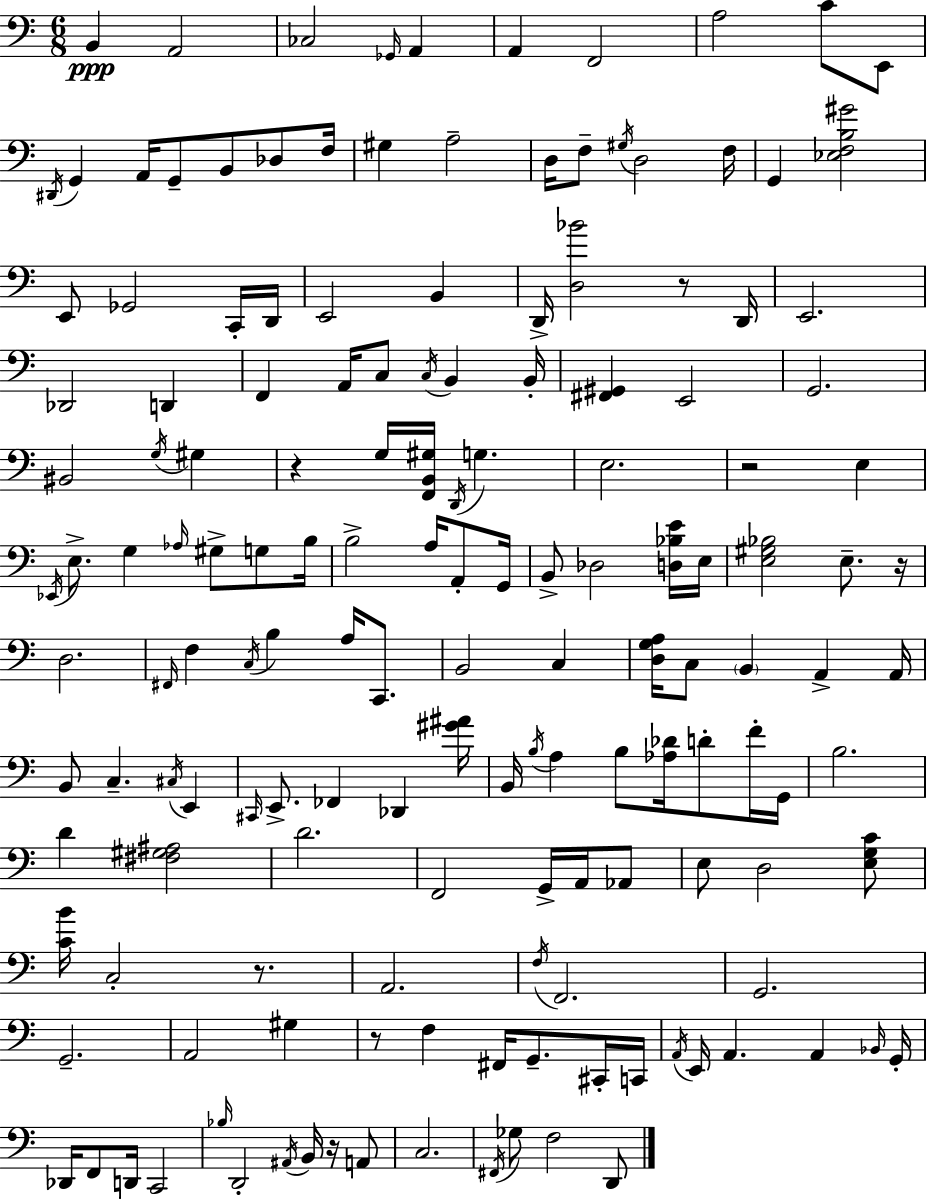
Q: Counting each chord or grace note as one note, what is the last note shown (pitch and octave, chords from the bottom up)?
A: D2